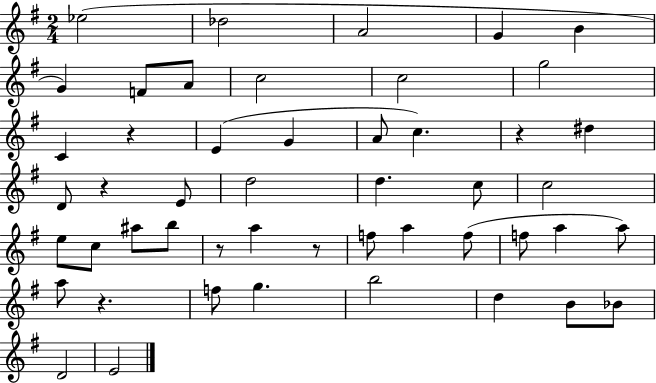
{
  \clef treble
  \numericTimeSignature
  \time 2/4
  \key g \major
  ees''2( | des''2 | a'2 | g'4 b'4 | \break g'4) f'8 a'8 | c''2 | c''2 | g''2 | \break c'4 r4 | e'4( g'4 | a'8 c''4.) | r4 dis''4 | \break d'8 r4 e'8 | d''2 | d''4. c''8 | c''2 | \break e''8 c''8 ais''8 b''8 | r8 a''4 r8 | f''8 a''4 f''8( | f''8 a''4 a''8) | \break a''8 r4. | f''8 g''4. | b''2 | d''4 b'8 bes'8 | \break d'2 | e'2 | \bar "|."
}